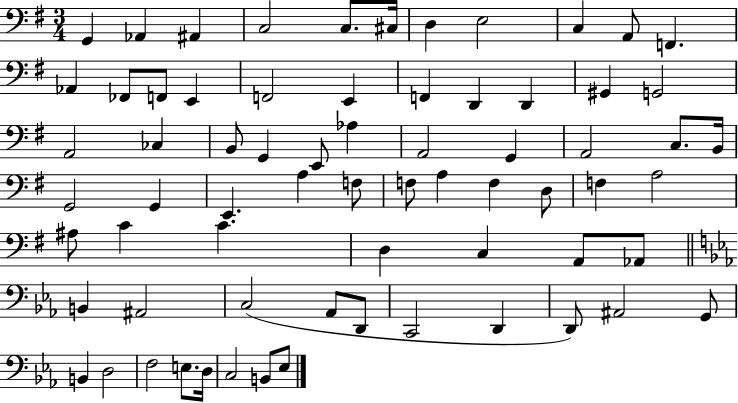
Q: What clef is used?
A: bass